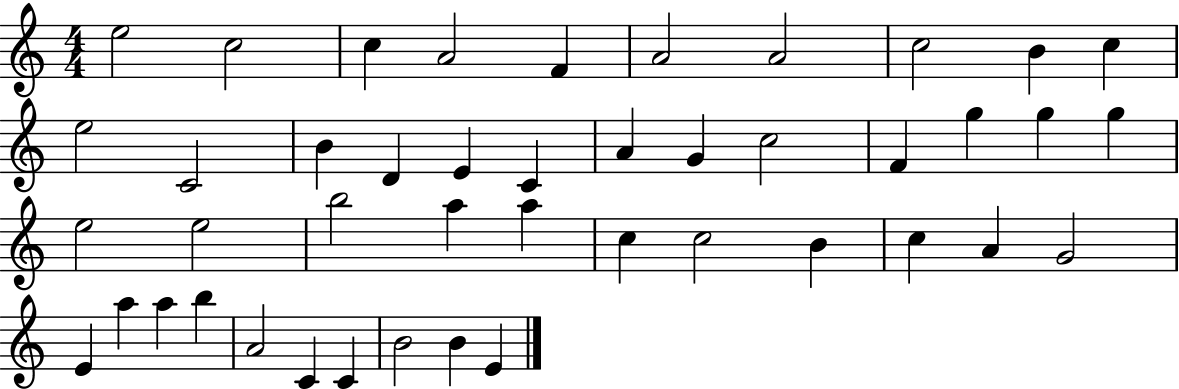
E5/h C5/h C5/q A4/h F4/q A4/h A4/h C5/h B4/q C5/q E5/h C4/h B4/q D4/q E4/q C4/q A4/q G4/q C5/h F4/q G5/q G5/q G5/q E5/h E5/h B5/h A5/q A5/q C5/q C5/h B4/q C5/q A4/q G4/h E4/q A5/q A5/q B5/q A4/h C4/q C4/q B4/h B4/q E4/q